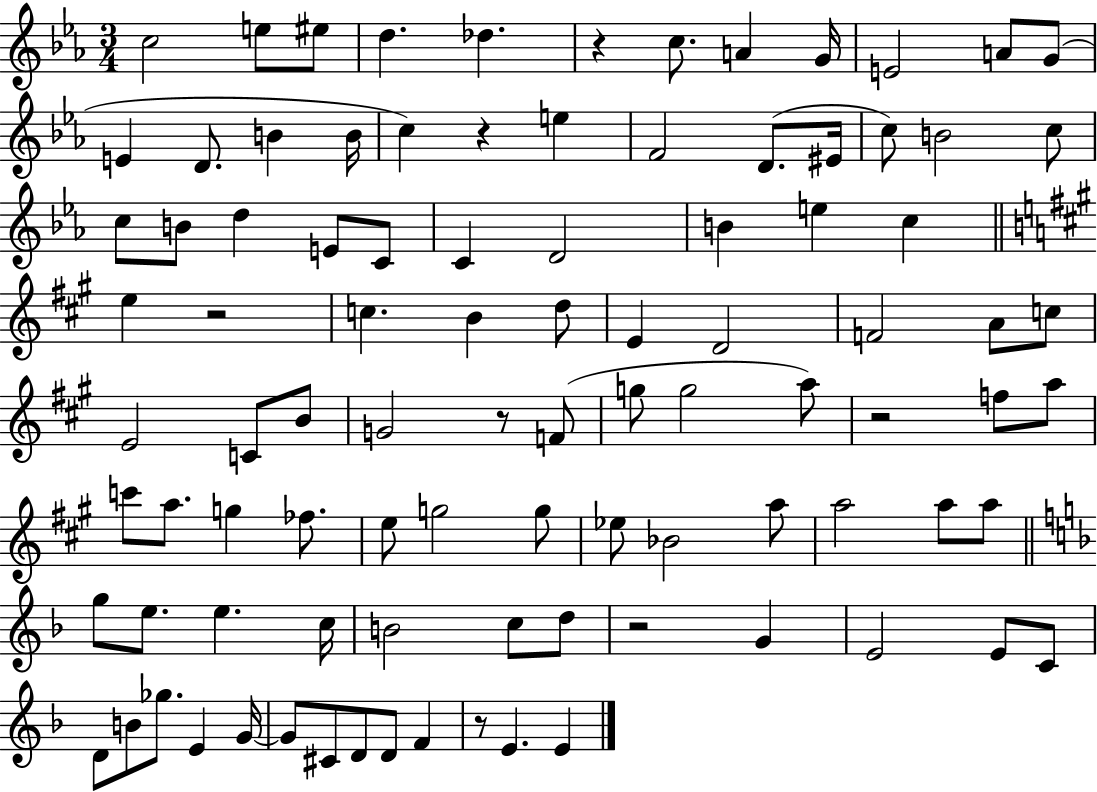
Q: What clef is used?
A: treble